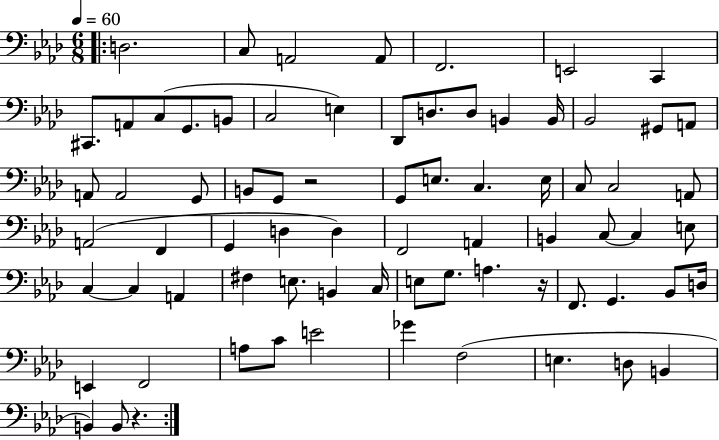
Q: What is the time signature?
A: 6/8